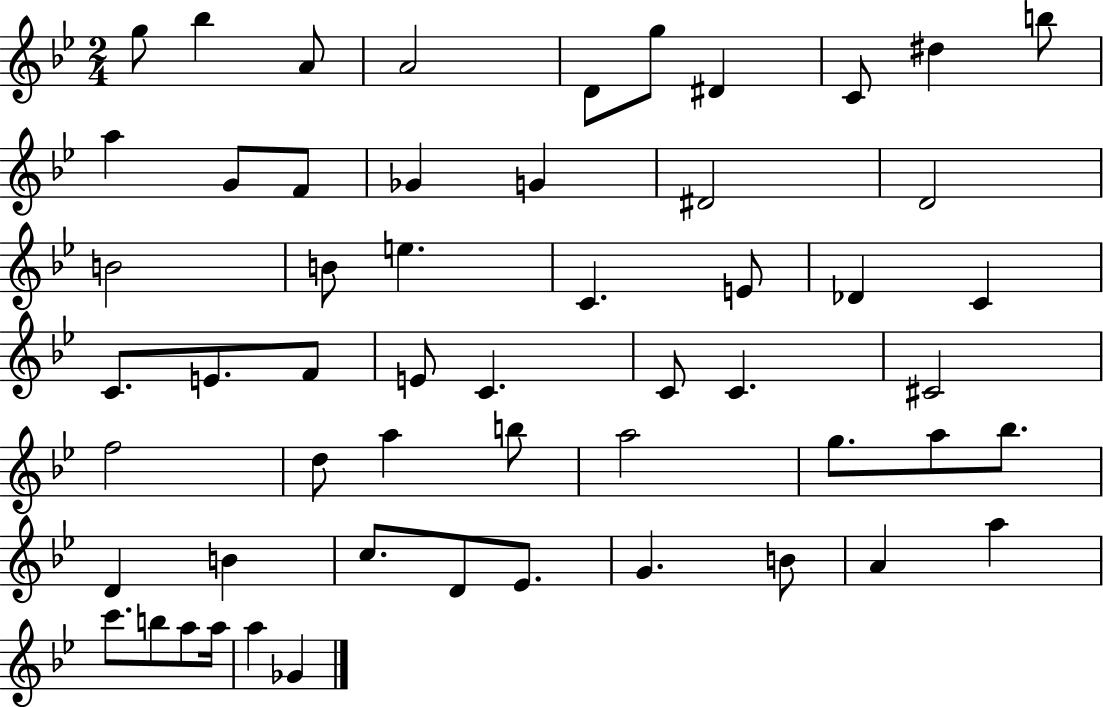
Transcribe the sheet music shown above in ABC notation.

X:1
T:
M:2/4
L:1/8
K:Bb
g b2 A | A4 | D g ^D2 | C ^d2 =b |
a2 G F | _G2 =G2 | ^D4 | D4 |
=B4 | =B =e3 | C3 =E | _D2 C2 |
C3/2 =E3/2 F | =E C3 | C C3 | ^C4 |
f4 | d a2 =b | a4 | g3/2 a b3/2 |
D2 =B2 | c3/2 D E3/2 | G3 =B | A2 a2 |
c'3/2 =b a a/2 | a2 _G2 |]